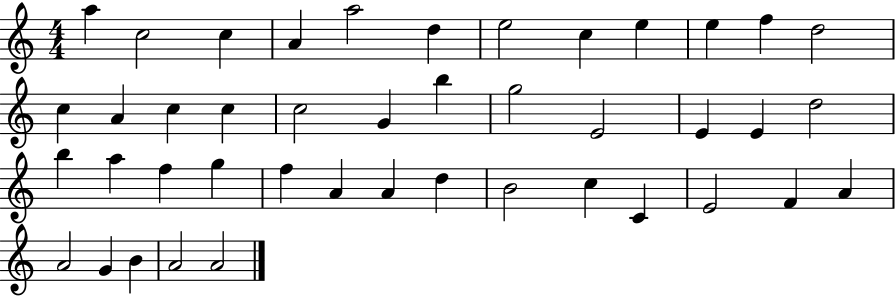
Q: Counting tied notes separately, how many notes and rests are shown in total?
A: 43